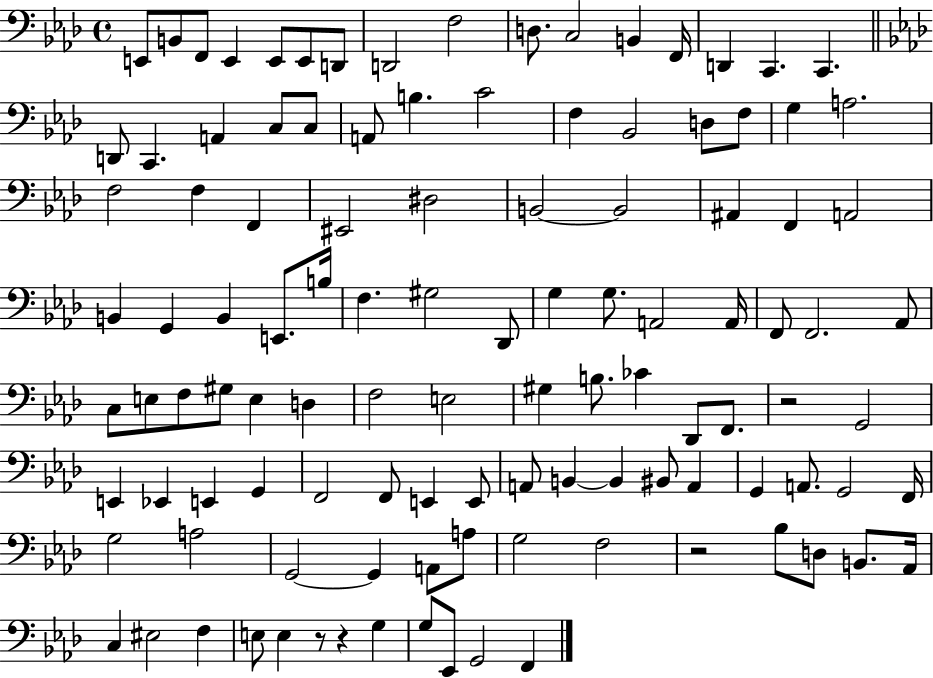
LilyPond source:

{
  \clef bass
  \time 4/4
  \defaultTimeSignature
  \key aes \major
  e,8 b,8 f,8 e,4 e,8 e,8 d,8 | d,2 f2 | d8. c2 b,4 f,16 | d,4 c,4. c,4. | \break \bar "||" \break \key aes \major d,8 c,4. a,4 c8 c8 | a,8 b4. c'2 | f4 bes,2 d8 f8 | g4 a2. | \break f2 f4 f,4 | eis,2 dis2 | b,2~ b,2 | ais,4 f,4 a,2 | \break b,4 g,4 b,4 e,8. b16 | f4. gis2 des,8 | g4 g8. a,2 a,16 | f,8 f,2. aes,8 | \break c8 e8 f8 gis8 e4 d4 | f2 e2 | gis4 b8. ces'4 des,8 f,8. | r2 g,2 | \break e,4 ees,4 e,4 g,4 | f,2 f,8 e,4 e,8 | a,8 b,4~ b,4 bis,8 a,4 | g,4 a,8. g,2 f,16 | \break g2 a2 | g,2~ g,4 a,8 a8 | g2 f2 | r2 bes8 d8 b,8. aes,16 | \break c4 eis2 f4 | e8 e4 r8 r4 g4 | g8 ees,8 g,2 f,4 | \bar "|."
}